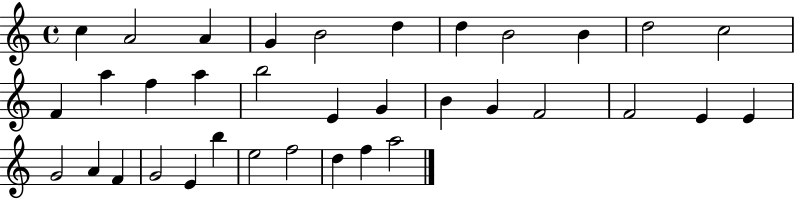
{
  \clef treble
  \time 4/4
  \defaultTimeSignature
  \key c \major
  c''4 a'2 a'4 | g'4 b'2 d''4 | d''4 b'2 b'4 | d''2 c''2 | \break f'4 a''4 f''4 a''4 | b''2 e'4 g'4 | b'4 g'4 f'2 | f'2 e'4 e'4 | \break g'2 a'4 f'4 | g'2 e'4 b''4 | e''2 f''2 | d''4 f''4 a''2 | \break \bar "|."
}